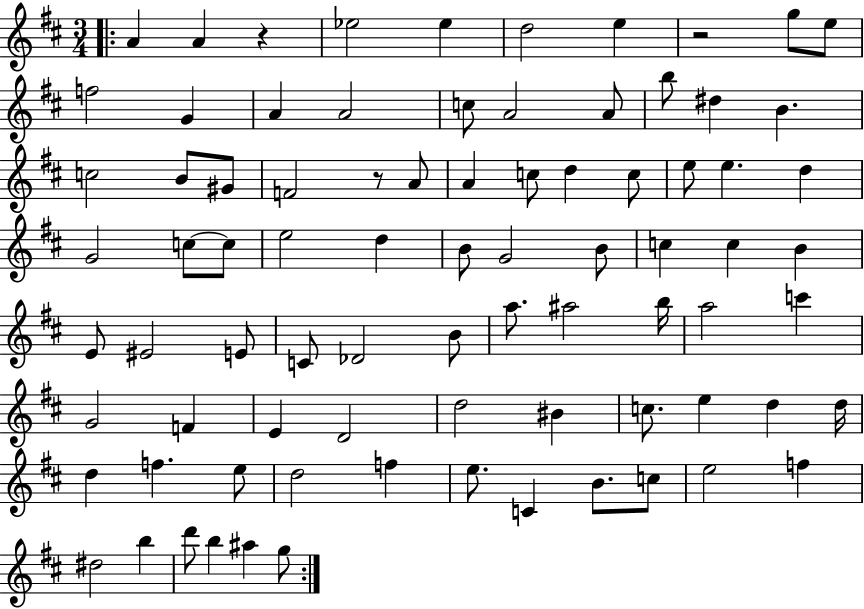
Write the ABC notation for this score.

X:1
T:
M:3/4
L:1/8
K:D
|: A2 A2 z2 | _e4 _e2 | d4 e2 | z4 g e |
=f4 G2 | A2 A4 | =c A4 A | b ^d2 B3 |
=c4 B ^G | =F4 z A | A2 =c d2 =c | e e3 d2 |
G4 =c- =c | e4 d2 | B G4 B | =c2 =c2 B2 |
E ^E4 =E | =C _D4 B | a3/2 ^a4 b/2 | a4 =c'2 |
G4 =F2 | E2 D4 | d4 ^B2 | =c3/2 e2 d2 d/2 |
d2 =f3 e | d4 =f2 | e3/2 =C2 B3/2 =c | e4 =f2 |
^d4 b2 | d' b2 ^a2 g :|